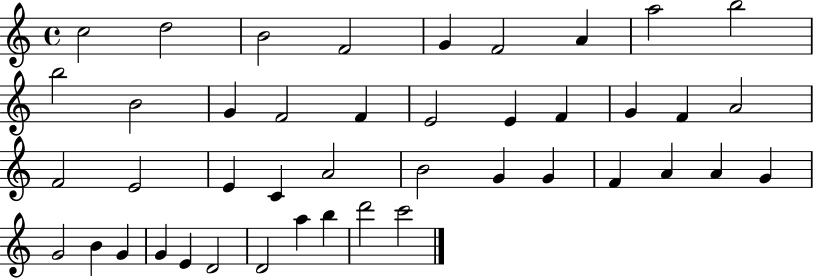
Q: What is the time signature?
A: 4/4